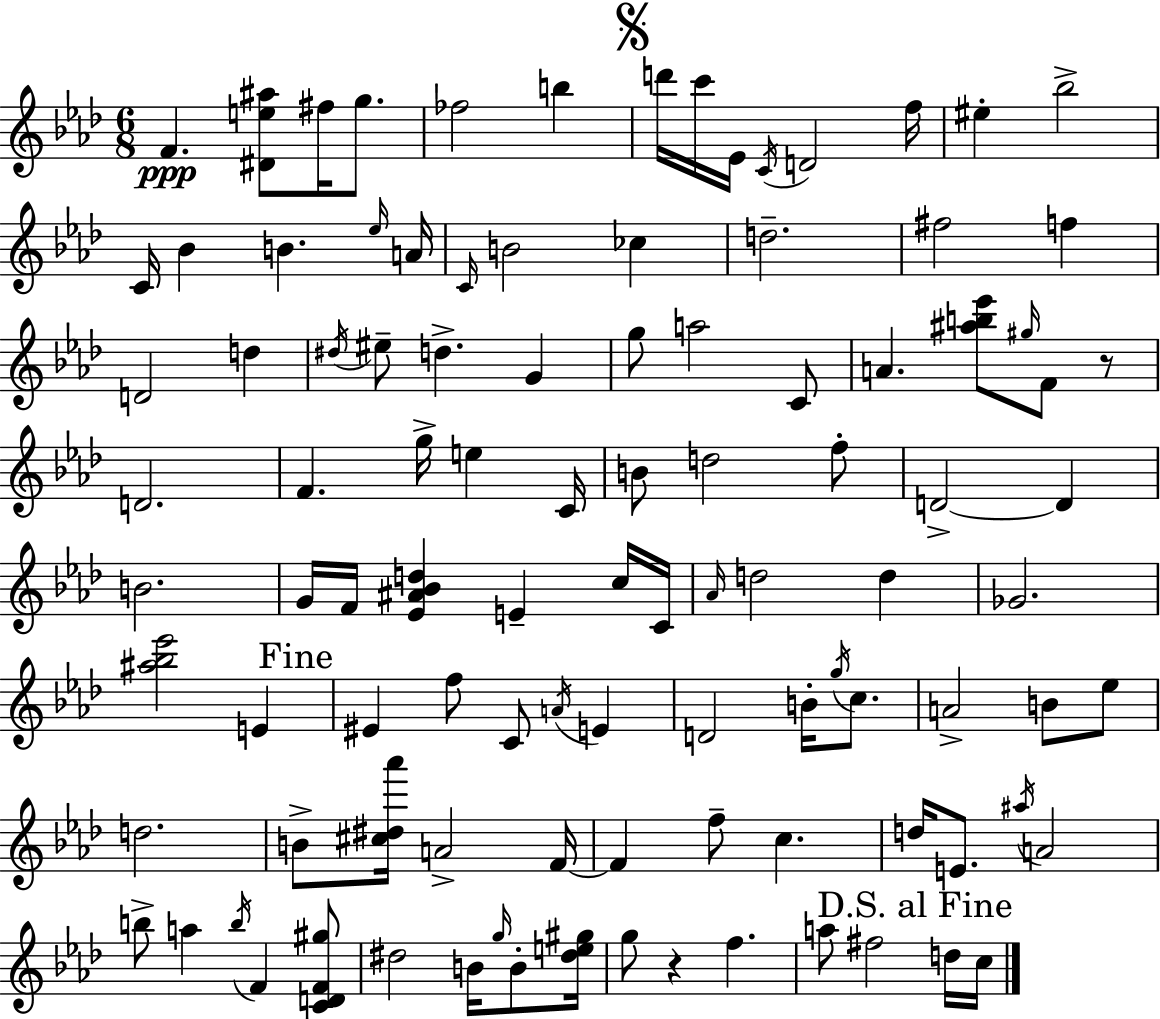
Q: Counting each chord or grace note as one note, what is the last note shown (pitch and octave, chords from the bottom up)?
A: C5